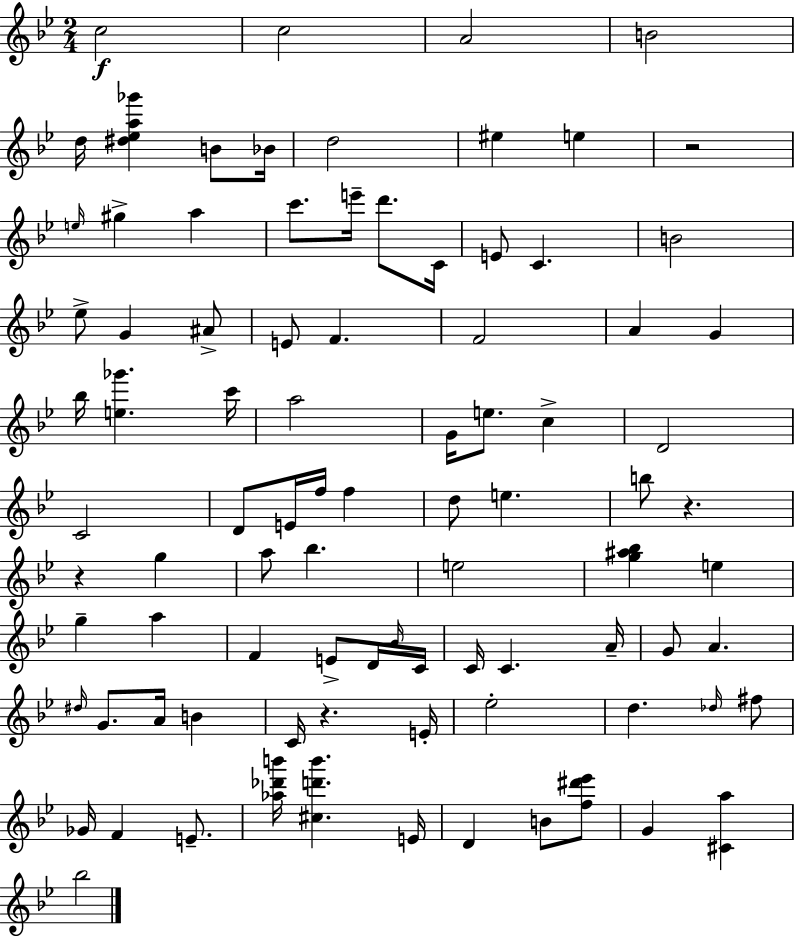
X:1
T:
M:2/4
L:1/8
K:Gm
!f!c4 | c4 | A4 | =B4 |
d/2 [^dea_g']2 =B _B/2 | d4 | ^e2 =e2 | z4 |
{=e/2} !accent!^g2 a2 | c'3/2 !tenuto!=e'/2 d'3/2 C/2 | =E C3 | =B4 |
!accent!e G2 !accent!^A | =E F3 | F4 | A2 G2 |
b/2 [=e_g']3 c'/2 | a4 | G/2 =e3/2 !accent!c2 | D4 |
C4 | D =E/2 f/2 f2 | d =e3 | =b z3 |
z2 g2 | a b3 | =e4 | [g^ab]2 =e2 |
!tenuto!g2 a2 | F2 !accent!=E D/2 {B/2} C/2 | C/2 C3 !tenuto!A/2 | G A3 |
{^d/2} G3/2 A/2 =B2 | C/2 z3 .=E/2 | .e4 | d3 {_d/2} ^f |
_G/2 F2 !tenuto!=E3/2 | [_a_d'=b']/2 [^c=d'=b']3 =E/2 | D2 =B [f^d'e'] | G2 [^Ca]2 |
b4 |]